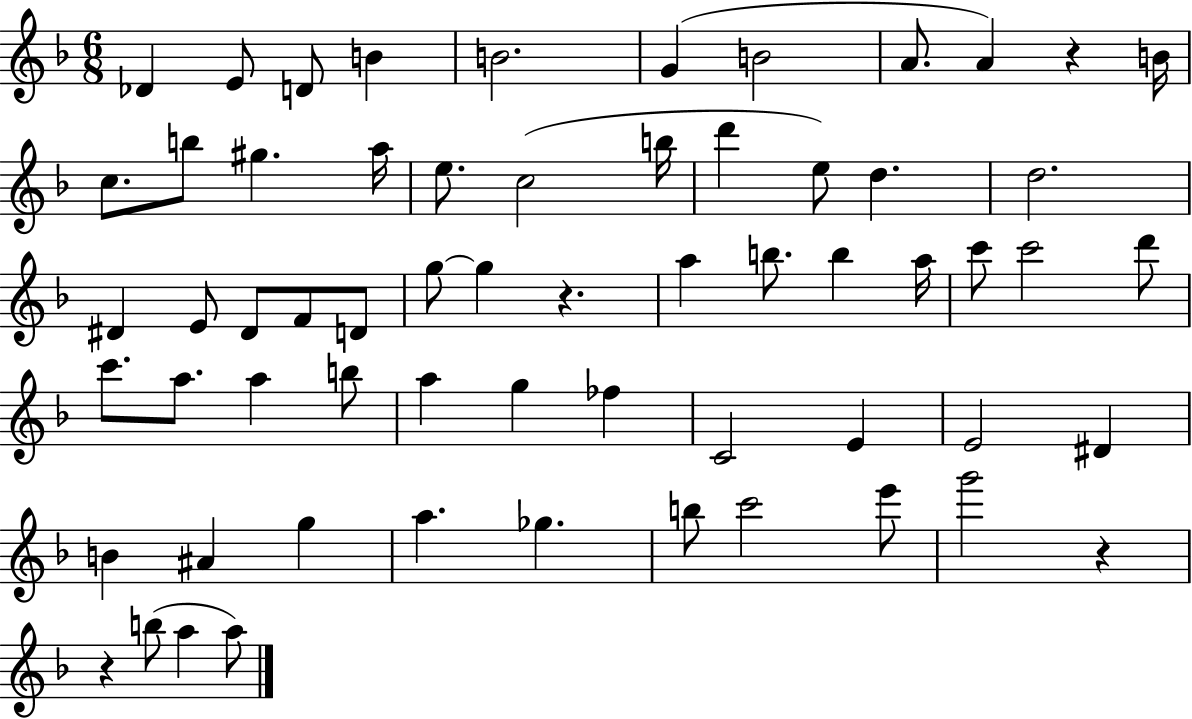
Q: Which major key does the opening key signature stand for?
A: F major